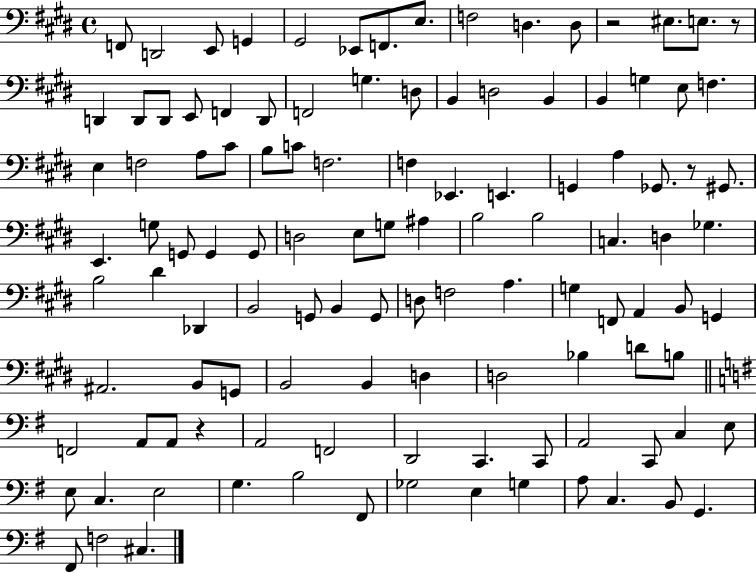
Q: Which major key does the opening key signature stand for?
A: E major